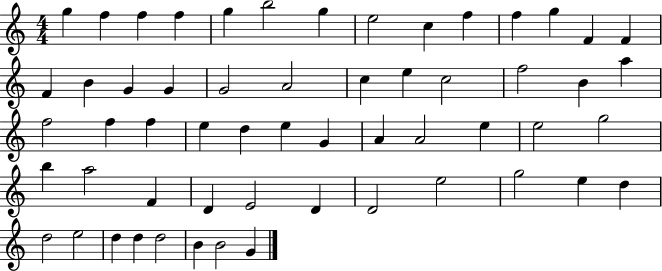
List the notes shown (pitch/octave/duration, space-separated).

G5/q F5/q F5/q F5/q G5/q B5/h G5/q E5/h C5/q F5/q F5/q G5/q F4/q F4/q F4/q B4/q G4/q G4/q G4/h A4/h C5/q E5/q C5/h F5/h B4/q A5/q F5/h F5/q F5/q E5/q D5/q E5/q G4/q A4/q A4/h E5/q E5/h G5/h B5/q A5/h F4/q D4/q E4/h D4/q D4/h E5/h G5/h E5/q D5/q D5/h E5/h D5/q D5/q D5/h B4/q B4/h G4/q